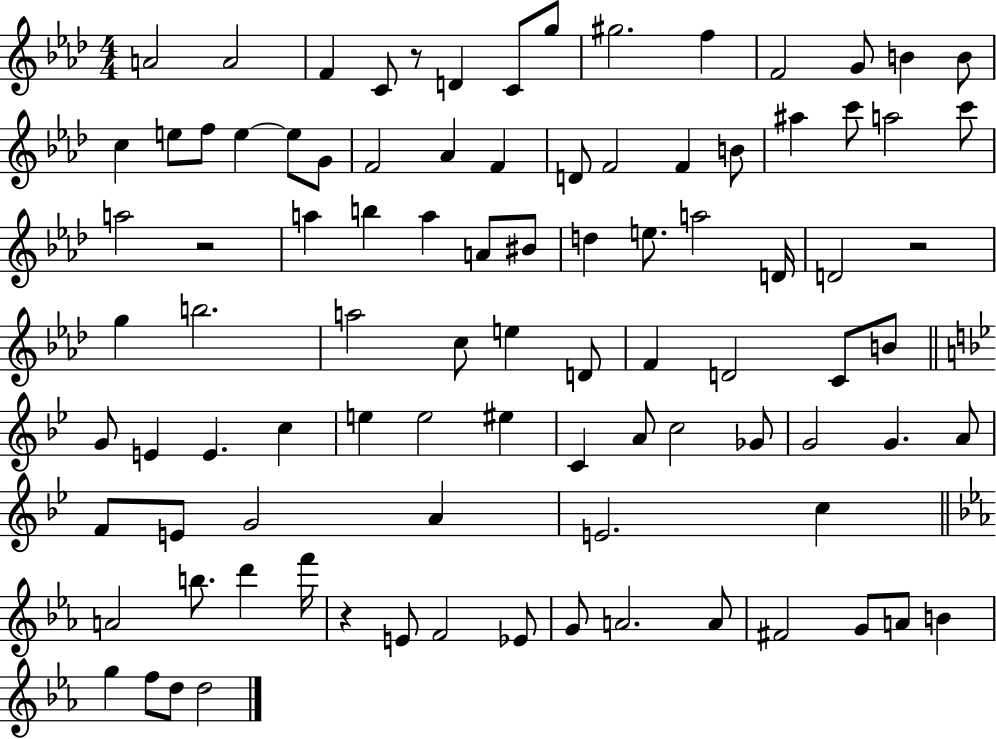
X:1
T:
M:4/4
L:1/8
K:Ab
=A4 =A4 | F2 C z =D2 C g | ^g6 f2 | F4 G =B2 =B |
c2 =e f =e2- =e G | F4 A2 F2 | =D F4 F2 =B | ^a2 c' =a4 c' |
=a4 z4 | =a2 =b2 =a2 =A ^B | =d2 =e3/2 =a4 =D/2 | =D4 z4 |
g2 =b6 | =a4 c =e2 =D | F2 =D4 C =B ||
K:Bb
G =E2 =E3 c2 | =e2 =e4 ^e2 | C2 A c4 _G | G4 G3 A |
F =E G4 A2 | =E6 c2 ||
K:Cm
=A4 =b3/2 d'2 f'/2 | z2 =E F4 _E | G =A6 =A | ^F4 G =A =B2 |
g2 f d d4 |]